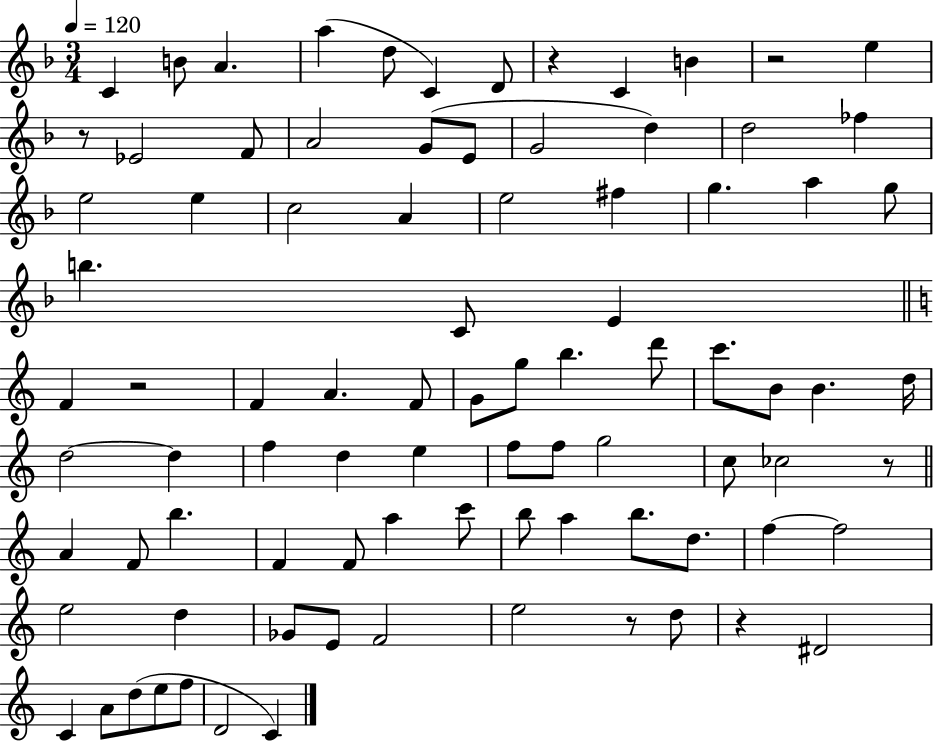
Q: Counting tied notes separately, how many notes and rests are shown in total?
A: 88